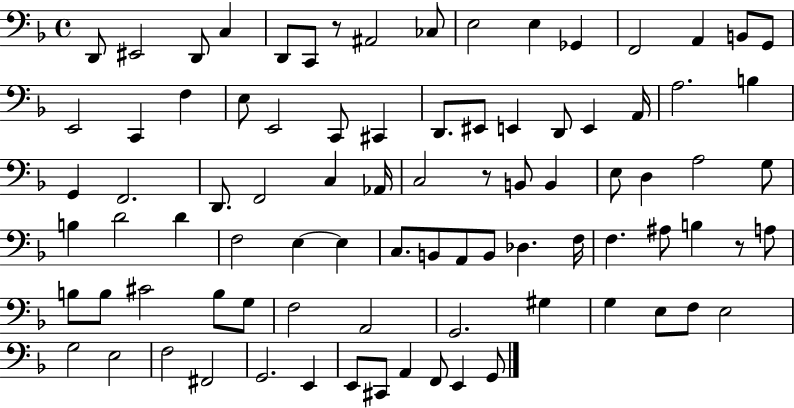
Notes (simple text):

D2/e E#2/h D2/e C3/q D2/e C2/e R/e A#2/h Cb3/e E3/h E3/q Gb2/q F2/h A2/q B2/e G2/e E2/h C2/q F3/q E3/e E2/h C2/e C#2/q D2/e. E#2/e E2/q D2/e E2/q A2/s A3/h. B3/q G2/q F2/h. D2/e. F2/h C3/q Ab2/s C3/h R/e B2/e B2/q E3/e D3/q A3/h G3/e B3/q D4/h D4/q F3/h E3/q E3/q C3/e. B2/e A2/e B2/e Db3/q. F3/s F3/q. A#3/e B3/q R/e A3/e B3/e B3/e C#4/h B3/e G3/e F3/h A2/h G2/h. G#3/q G3/q E3/e F3/e E3/h G3/h E3/h F3/h F#2/h G2/h. E2/q E2/e C#2/e A2/q F2/e E2/q G2/e